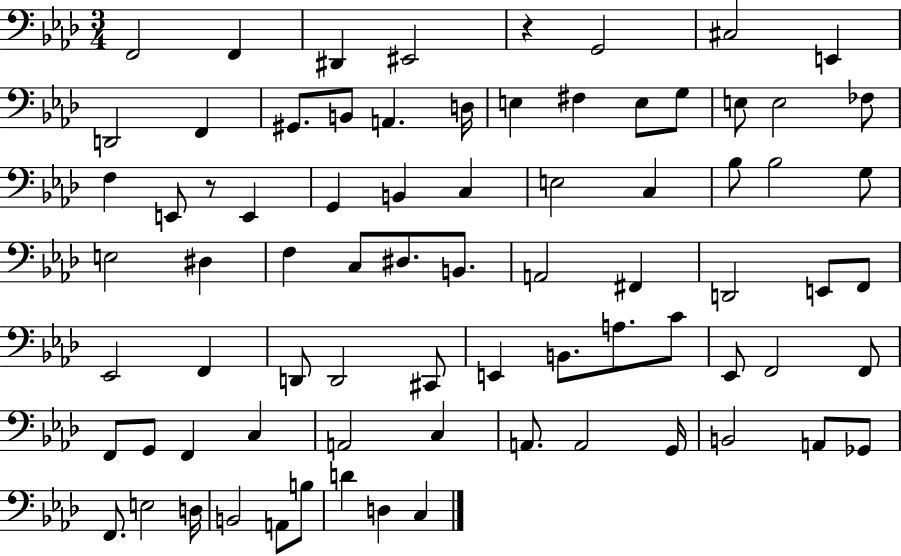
F2/h F2/q D#2/q E#2/h R/q G2/h C#3/h E2/q D2/h F2/q G#2/e. B2/e A2/q. D3/s E3/q F#3/q E3/e G3/e E3/e E3/h Fb3/e F3/q E2/e R/e E2/q G2/q B2/q C3/q E3/h C3/q Bb3/e Bb3/h G3/e E3/h D#3/q F3/q C3/e D#3/e. B2/e. A2/h F#2/q D2/h E2/e F2/e Eb2/h F2/q D2/e D2/h C#2/e E2/q B2/e. A3/e. C4/e Eb2/e F2/h F2/e F2/e G2/e F2/q C3/q A2/h C3/q A2/e. A2/h G2/s B2/h A2/e Gb2/e F2/e. E3/h D3/s B2/h A2/e B3/e D4/q D3/q C3/q